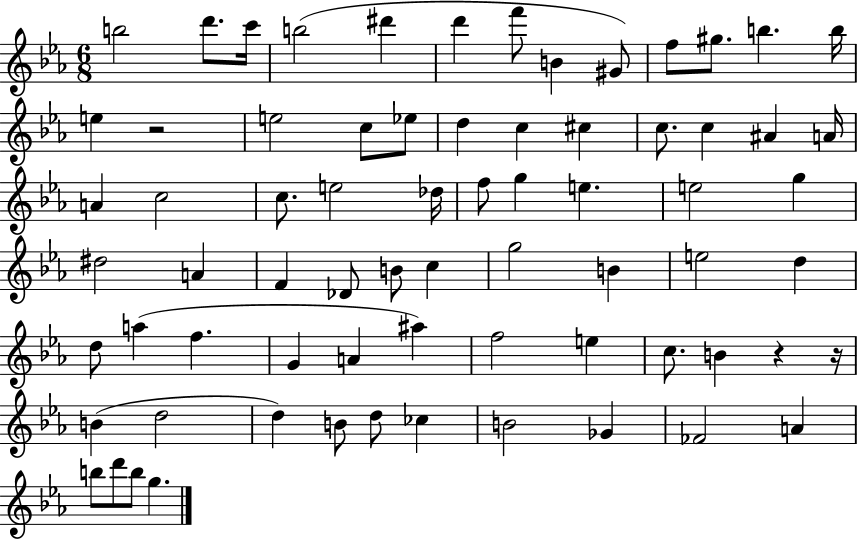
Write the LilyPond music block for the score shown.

{
  \clef treble
  \numericTimeSignature
  \time 6/8
  \key ees \major
  b''2 d'''8. c'''16 | b''2( dis'''4 | d'''4 f'''8 b'4 gis'8) | f''8 gis''8. b''4. b''16 | \break e''4 r2 | e''2 c''8 ees''8 | d''4 c''4 cis''4 | c''8. c''4 ais'4 a'16 | \break a'4 c''2 | c''8. e''2 des''16 | f''8 g''4 e''4. | e''2 g''4 | \break dis''2 a'4 | f'4 des'8 b'8 c''4 | g''2 b'4 | e''2 d''4 | \break d''8 a''4( f''4. | g'4 a'4 ais''4) | f''2 e''4 | c''8. b'4 r4 r16 | \break b'4( d''2 | d''4) b'8 d''8 ces''4 | b'2 ges'4 | fes'2 a'4 | \break b''8 d'''8 b''8 g''4. | \bar "|."
}